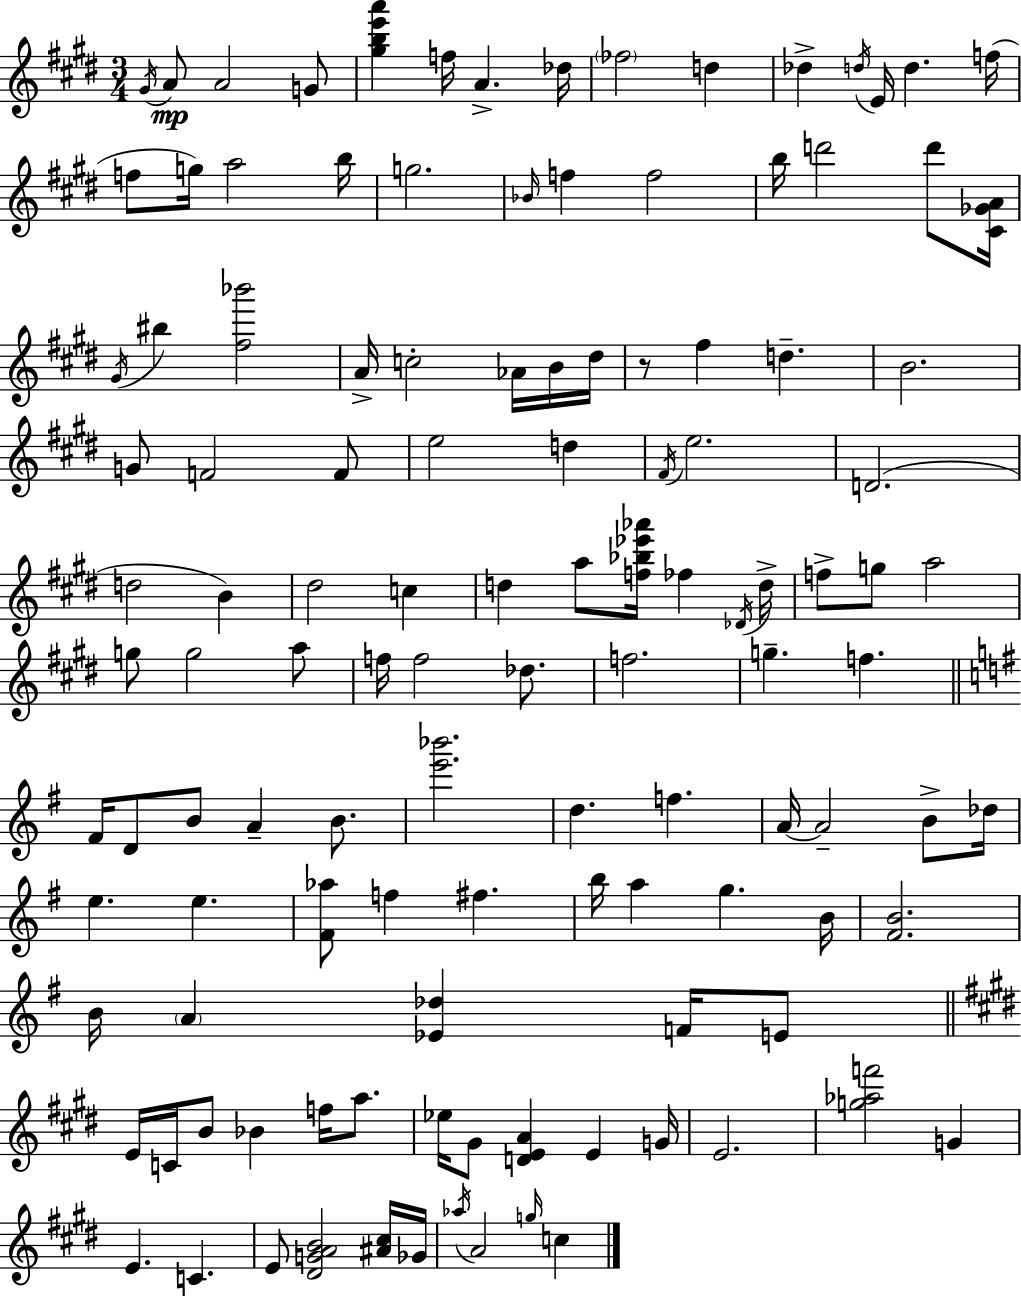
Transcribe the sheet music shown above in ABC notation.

X:1
T:
M:3/4
L:1/8
K:E
{/G/2} !mp!A A4 =G | [gbe'a']2 =f/2 !accent!A3 _d/2 | _f4 =d2 | !accent!_d2 {/=d/2} E/2 =d3 (=f/2 |
=f =g/2) a4 b/2 | =g6 | {_B/2} =f2 =f4 | b/2 =d'4 =d' [C_GA]/2 |
{/G/2} ^b2 [f_b']4 | !accent!A/2 .=c4 _A/2 B/2 d/2 | z f2 !tenuto!=d3 | B6 |
=G =F4 =F | e4 =d2 | {/F/2} e6 | (=D6 |
=d4 B2) | d4 =c2 | =d2 a [=f_b_e'_a']/2 _f2 {/_D/2} !accent!=d/2 | !accent!=f =g a4 |
=g =g4 a | =f/2 =f4 _d3/2 | =f6 | !tenuto!=g3 =f3 ||
K:Em
F/2 D B !tenuto!A2 B3/2 | [e'_b']6 | d3 =f3 | A/2- !tenuto!A4 !accent!B _d/2 |
e3 e3 | [F_a] =f2 ^f3 | b/2 a2 g3 B/2 | [FB]6 |
B/2 A2 [_E_d]2 =F/2 =E ||
K:E
E/2 =C/2 B _B2 =f/2 a3/2 | _e/2 G [=D=EA]2 =E2 =G/2 | E6 | [=g_a=f']4 =G2 |
E3 =C3 | E [D=GAB]4 [^Ac]/2 _G/2 | {/_a/2} =A4 {=g/2} =c2 |]